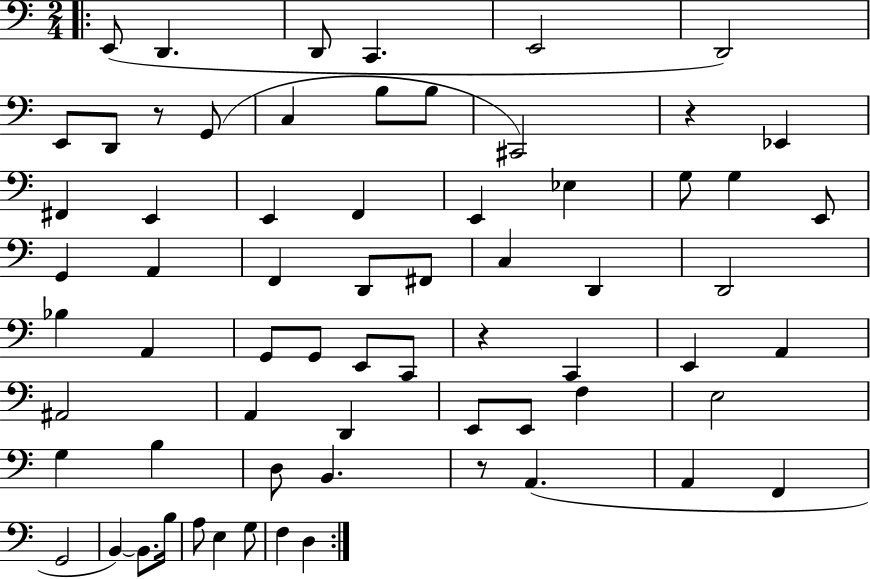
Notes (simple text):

E2/e D2/q. D2/e C2/q. E2/h D2/h E2/e D2/e R/e G2/e C3/q B3/e B3/e C#2/h R/q Eb2/q F#2/q E2/q E2/q F2/q E2/q Eb3/q G3/e G3/q E2/e G2/q A2/q F2/q D2/e F#2/e C3/q D2/q D2/h Bb3/q A2/q G2/e G2/e E2/e C2/e R/q C2/q E2/q A2/q A#2/h A2/q D2/q E2/e E2/e F3/q E3/h G3/q B3/q D3/e B2/q. R/e A2/q. A2/q F2/q G2/h B2/q B2/e. B3/s A3/e E3/q G3/e F3/q D3/q